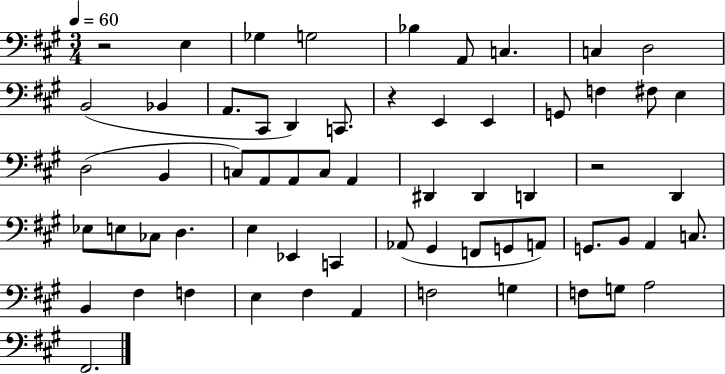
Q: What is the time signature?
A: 3/4